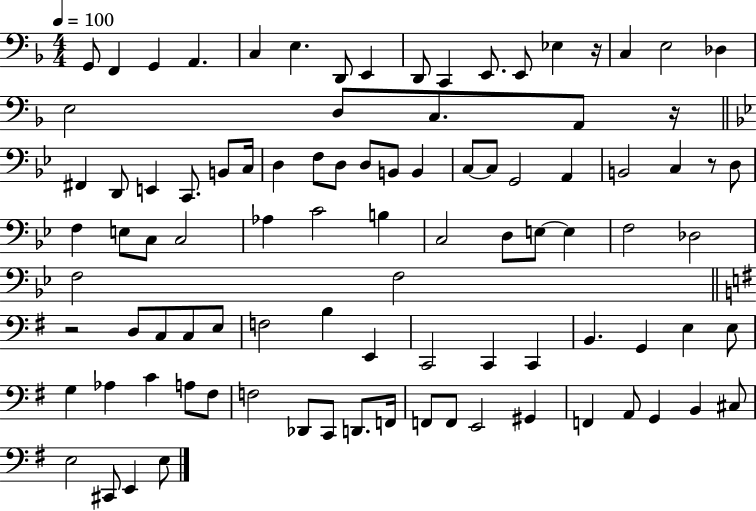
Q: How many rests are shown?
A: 4